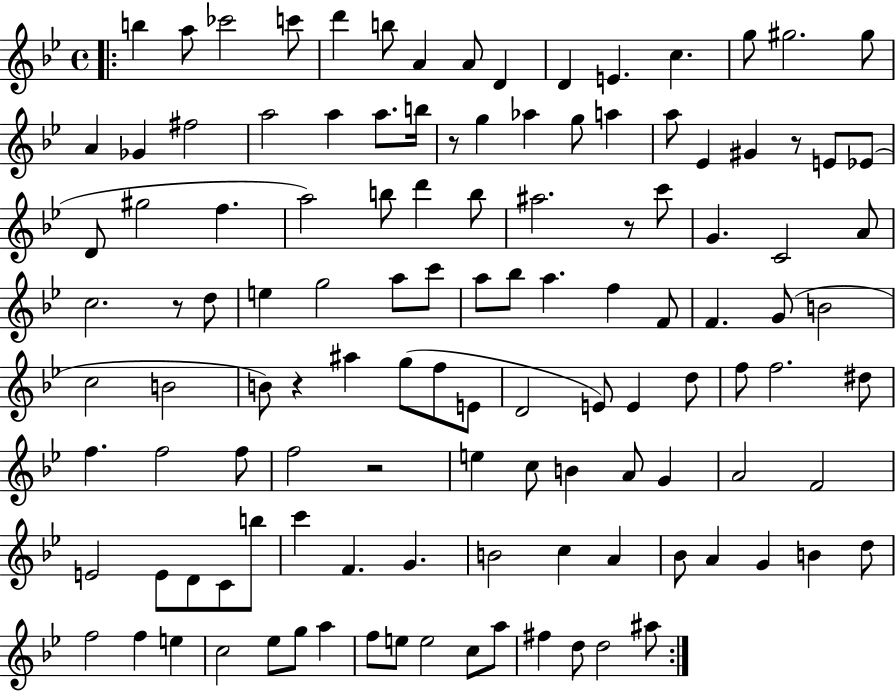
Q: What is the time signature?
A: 4/4